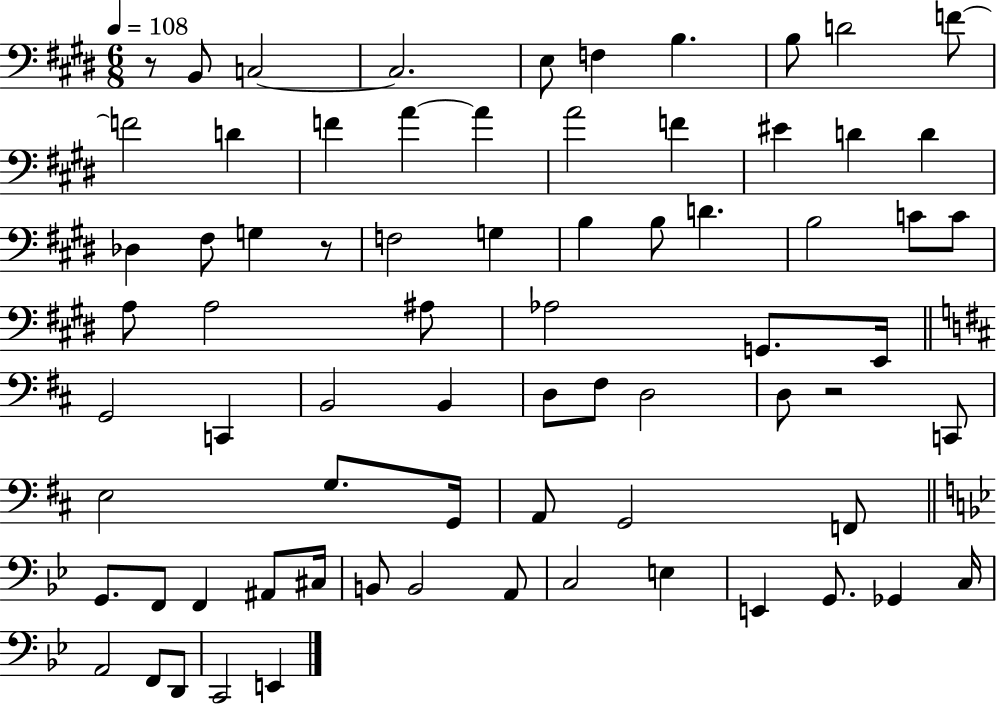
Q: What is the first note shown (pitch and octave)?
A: B2